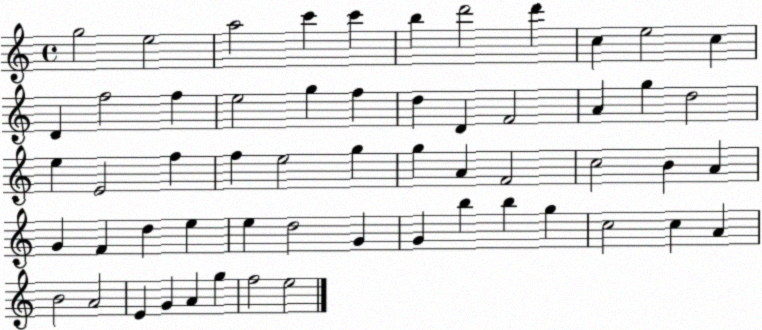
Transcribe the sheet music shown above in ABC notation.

X:1
T:
M:C
L:1/8
K:C
g4 e4 | a4 c'2 c'2 | b2 d'4 d'2 | c2 e4 c2 |
D2 f4 f2 | e4 g2 f2 | d2 D2 F4 | A2 g2 d4 |
e2 E4 f2 | f2 e4 g2 | g2 A2 F4 | c4 B2 A2 |
G2 F2 d2 e2 | e2 d4 G2 | G2 b2 b2 g2 | c4 c2 A2 |
B4 A4 | E2 G2 A2 g2 | f4 e4 |]